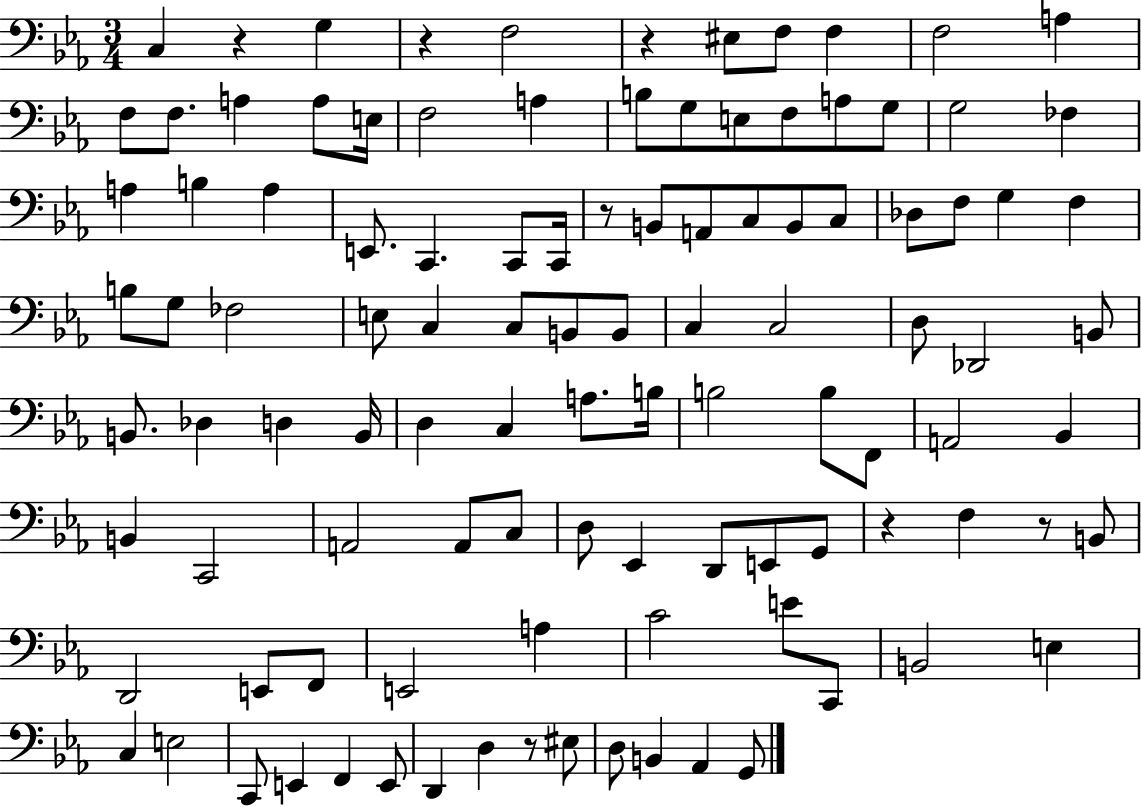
{
  \clef bass
  \numericTimeSignature
  \time 3/4
  \key ees \major
  c4 r4 g4 | r4 f2 | r4 eis8 f8 f4 | f2 a4 | \break f8 f8. a4 a8 e16 | f2 a4 | b8 g8 e8 f8 a8 g8 | g2 fes4 | \break a4 b4 a4 | e,8. c,4. c,8 c,16 | r8 b,8 a,8 c8 b,8 c8 | des8 f8 g4 f4 | \break b8 g8 fes2 | e8 c4 c8 b,8 b,8 | c4 c2 | d8 des,2 b,8 | \break b,8. des4 d4 b,16 | d4 c4 a8. b16 | b2 b8 f,8 | a,2 bes,4 | \break b,4 c,2 | a,2 a,8 c8 | d8 ees,4 d,8 e,8 g,8 | r4 f4 r8 b,8 | \break d,2 e,8 f,8 | e,2 a4 | c'2 e'8 c,8 | b,2 e4 | \break c4 e2 | c,8 e,4 f,4 e,8 | d,4 d4 r8 eis8 | d8 b,4 aes,4 g,8 | \break \bar "|."
}